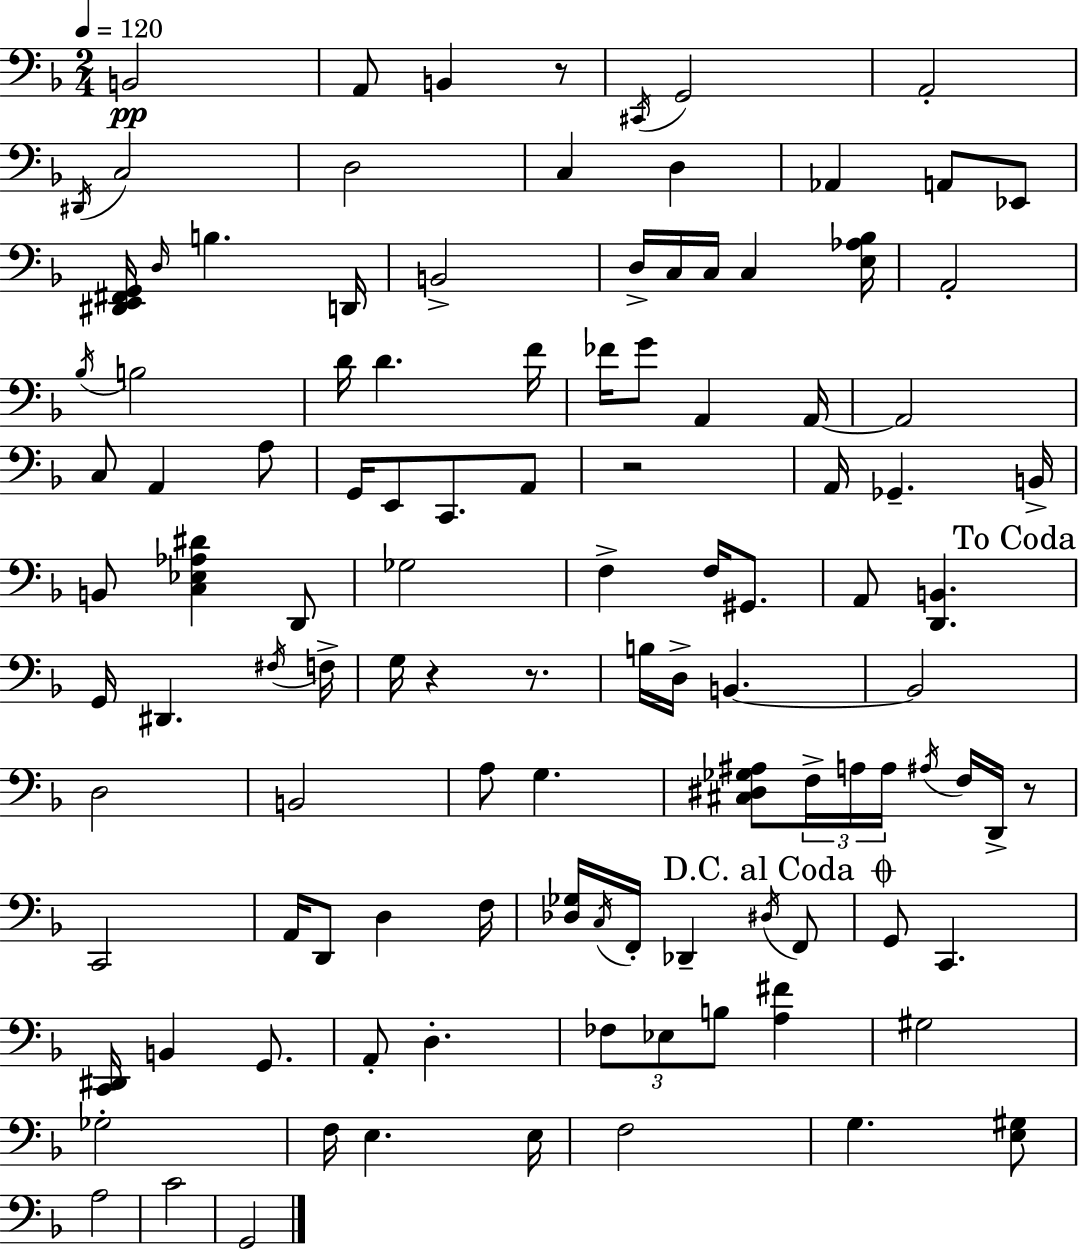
B2/h A2/e B2/q R/e {C#2/s} G2/h A2/h {D#2/s} C3/h D3/h C3/q D3/q Ab2/q A2/e Eb2/e [D#2,E2,F#2,G2]/s {D3/s} B3/q. D2/s B2/h D3/s C3/s C3/s C3/q [E3,Ab3,Bb3]/s A2/h {Bb3/s} B3/h D4/s D4/q. F4/s Fb4/s G4/e A2/q A2/s A2/h C3/e A2/q A3/e G2/s E2/e C2/e. A2/e R/h A2/s Gb2/q. B2/s B2/e [C3,Eb3,Ab3,D#4]/q D2/e Gb3/h F3/q F3/s G#2/e. A2/e [D2,B2]/q. G2/s D#2/q. {F#3/s} F3/s G3/s R/q R/e. B3/s D3/s B2/q. B2/h D3/h B2/h A3/e G3/q. [C#3,D#3,Gb3,A#3]/e 3(F3/s A3/s A3/s) {A#3/s} F3/s D2/s R/e C2/h A2/s D2/e D3/q F3/s [Db3,Gb3]/s {C3/s} F2/s Db2/q {D#3/s} F2/e G2/e C2/q. [C2,D#2]/s B2/q G2/e. A2/e D3/q. 3(Fb3/e Eb3/e B3/e) [A3,F#4]/q G#3/h Gb3/h F3/s E3/q. E3/s F3/h G3/q. [E3,G#3]/e A3/h C4/h G2/h